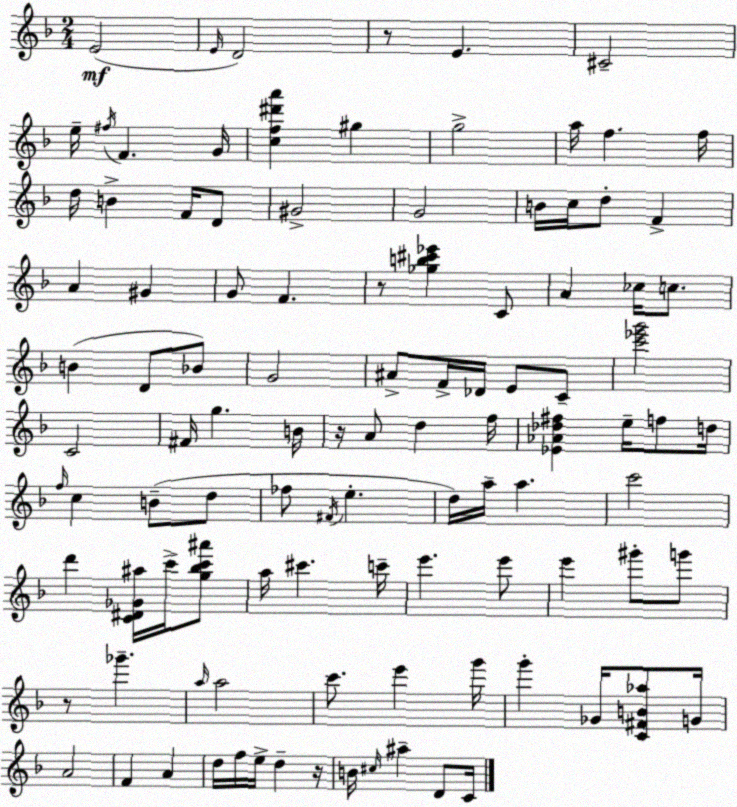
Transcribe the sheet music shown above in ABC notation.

X:1
T:
M:2/4
L:1/8
K:Dm
(!mf!E4 | {E/2} D4) | z E3 | !tenuto!^C4 |
!tenuto!e/2 {/^f/2} =F3 G/2 | [cf^d'a']2 ^g2 | !accent!g4 | a/2 f3 f/2 |
d/2 !accent!=B2 F/2 D | !accent!^G4 | G4 | =B/2 c/2 .d !accent!F2 |
A2 ^G2 | G F3 | z [_g=b^c'_e']2 =C | A2 _c/2 =c3/2 |
(=B2 D _B) | G4 | !accent!^A !accent!F/2 _D/2 E !tenuto!C | [c'_e'g']4 |
C4 | ^F/2 g3 =B/2 | z/2 A d2 f/2 | [_E_A_d^f]2 !tenuto!=e/2 =f =d/2 |
{f/2} c2 (!tenuto!=B d | _f {/^F/2} .e3 | d/2) !tenuto!a/2 a3 | c'4 |
d'2 [C^D_G^a]/2 !accent!c'/2 [=gbc'^a'] | a/2 ^c'3 !tenuto!=c'/2 | e'3 e' | e'2 .^g' =g' |
z !tenuto!_g'3 | {a/2} a4 | c'3/2 e'2 g'/2 | .g'2 _G/2 [C^F=B_a] =G/2 |
A4 | F2 A2 | d/2 f/2 !accent!e/2 !tenuto!d2 z/2 | =B/2 {^c/2} !tenuto!^a2 D =C/2 |]